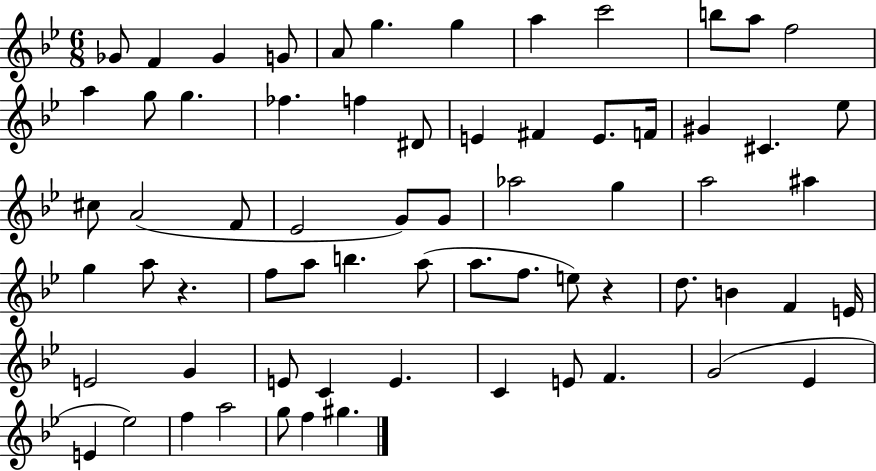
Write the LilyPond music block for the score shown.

{
  \clef treble
  \numericTimeSignature
  \time 6/8
  \key bes \major
  ges'8 f'4 ges'4 g'8 | a'8 g''4. g''4 | a''4 c'''2 | b''8 a''8 f''2 | \break a''4 g''8 g''4. | fes''4. f''4 dis'8 | e'4 fis'4 e'8. f'16 | gis'4 cis'4. ees''8 | \break cis''8 a'2( f'8 | ees'2 g'8) g'8 | aes''2 g''4 | a''2 ais''4 | \break g''4 a''8 r4. | f''8 a''8 b''4. a''8( | a''8. f''8. e''8) r4 | d''8. b'4 f'4 e'16 | \break e'2 g'4 | e'8 c'4 e'4. | c'4 e'8 f'4. | g'2( ees'4 | \break e'4 ees''2) | f''4 a''2 | g''8 f''4 gis''4. | \bar "|."
}